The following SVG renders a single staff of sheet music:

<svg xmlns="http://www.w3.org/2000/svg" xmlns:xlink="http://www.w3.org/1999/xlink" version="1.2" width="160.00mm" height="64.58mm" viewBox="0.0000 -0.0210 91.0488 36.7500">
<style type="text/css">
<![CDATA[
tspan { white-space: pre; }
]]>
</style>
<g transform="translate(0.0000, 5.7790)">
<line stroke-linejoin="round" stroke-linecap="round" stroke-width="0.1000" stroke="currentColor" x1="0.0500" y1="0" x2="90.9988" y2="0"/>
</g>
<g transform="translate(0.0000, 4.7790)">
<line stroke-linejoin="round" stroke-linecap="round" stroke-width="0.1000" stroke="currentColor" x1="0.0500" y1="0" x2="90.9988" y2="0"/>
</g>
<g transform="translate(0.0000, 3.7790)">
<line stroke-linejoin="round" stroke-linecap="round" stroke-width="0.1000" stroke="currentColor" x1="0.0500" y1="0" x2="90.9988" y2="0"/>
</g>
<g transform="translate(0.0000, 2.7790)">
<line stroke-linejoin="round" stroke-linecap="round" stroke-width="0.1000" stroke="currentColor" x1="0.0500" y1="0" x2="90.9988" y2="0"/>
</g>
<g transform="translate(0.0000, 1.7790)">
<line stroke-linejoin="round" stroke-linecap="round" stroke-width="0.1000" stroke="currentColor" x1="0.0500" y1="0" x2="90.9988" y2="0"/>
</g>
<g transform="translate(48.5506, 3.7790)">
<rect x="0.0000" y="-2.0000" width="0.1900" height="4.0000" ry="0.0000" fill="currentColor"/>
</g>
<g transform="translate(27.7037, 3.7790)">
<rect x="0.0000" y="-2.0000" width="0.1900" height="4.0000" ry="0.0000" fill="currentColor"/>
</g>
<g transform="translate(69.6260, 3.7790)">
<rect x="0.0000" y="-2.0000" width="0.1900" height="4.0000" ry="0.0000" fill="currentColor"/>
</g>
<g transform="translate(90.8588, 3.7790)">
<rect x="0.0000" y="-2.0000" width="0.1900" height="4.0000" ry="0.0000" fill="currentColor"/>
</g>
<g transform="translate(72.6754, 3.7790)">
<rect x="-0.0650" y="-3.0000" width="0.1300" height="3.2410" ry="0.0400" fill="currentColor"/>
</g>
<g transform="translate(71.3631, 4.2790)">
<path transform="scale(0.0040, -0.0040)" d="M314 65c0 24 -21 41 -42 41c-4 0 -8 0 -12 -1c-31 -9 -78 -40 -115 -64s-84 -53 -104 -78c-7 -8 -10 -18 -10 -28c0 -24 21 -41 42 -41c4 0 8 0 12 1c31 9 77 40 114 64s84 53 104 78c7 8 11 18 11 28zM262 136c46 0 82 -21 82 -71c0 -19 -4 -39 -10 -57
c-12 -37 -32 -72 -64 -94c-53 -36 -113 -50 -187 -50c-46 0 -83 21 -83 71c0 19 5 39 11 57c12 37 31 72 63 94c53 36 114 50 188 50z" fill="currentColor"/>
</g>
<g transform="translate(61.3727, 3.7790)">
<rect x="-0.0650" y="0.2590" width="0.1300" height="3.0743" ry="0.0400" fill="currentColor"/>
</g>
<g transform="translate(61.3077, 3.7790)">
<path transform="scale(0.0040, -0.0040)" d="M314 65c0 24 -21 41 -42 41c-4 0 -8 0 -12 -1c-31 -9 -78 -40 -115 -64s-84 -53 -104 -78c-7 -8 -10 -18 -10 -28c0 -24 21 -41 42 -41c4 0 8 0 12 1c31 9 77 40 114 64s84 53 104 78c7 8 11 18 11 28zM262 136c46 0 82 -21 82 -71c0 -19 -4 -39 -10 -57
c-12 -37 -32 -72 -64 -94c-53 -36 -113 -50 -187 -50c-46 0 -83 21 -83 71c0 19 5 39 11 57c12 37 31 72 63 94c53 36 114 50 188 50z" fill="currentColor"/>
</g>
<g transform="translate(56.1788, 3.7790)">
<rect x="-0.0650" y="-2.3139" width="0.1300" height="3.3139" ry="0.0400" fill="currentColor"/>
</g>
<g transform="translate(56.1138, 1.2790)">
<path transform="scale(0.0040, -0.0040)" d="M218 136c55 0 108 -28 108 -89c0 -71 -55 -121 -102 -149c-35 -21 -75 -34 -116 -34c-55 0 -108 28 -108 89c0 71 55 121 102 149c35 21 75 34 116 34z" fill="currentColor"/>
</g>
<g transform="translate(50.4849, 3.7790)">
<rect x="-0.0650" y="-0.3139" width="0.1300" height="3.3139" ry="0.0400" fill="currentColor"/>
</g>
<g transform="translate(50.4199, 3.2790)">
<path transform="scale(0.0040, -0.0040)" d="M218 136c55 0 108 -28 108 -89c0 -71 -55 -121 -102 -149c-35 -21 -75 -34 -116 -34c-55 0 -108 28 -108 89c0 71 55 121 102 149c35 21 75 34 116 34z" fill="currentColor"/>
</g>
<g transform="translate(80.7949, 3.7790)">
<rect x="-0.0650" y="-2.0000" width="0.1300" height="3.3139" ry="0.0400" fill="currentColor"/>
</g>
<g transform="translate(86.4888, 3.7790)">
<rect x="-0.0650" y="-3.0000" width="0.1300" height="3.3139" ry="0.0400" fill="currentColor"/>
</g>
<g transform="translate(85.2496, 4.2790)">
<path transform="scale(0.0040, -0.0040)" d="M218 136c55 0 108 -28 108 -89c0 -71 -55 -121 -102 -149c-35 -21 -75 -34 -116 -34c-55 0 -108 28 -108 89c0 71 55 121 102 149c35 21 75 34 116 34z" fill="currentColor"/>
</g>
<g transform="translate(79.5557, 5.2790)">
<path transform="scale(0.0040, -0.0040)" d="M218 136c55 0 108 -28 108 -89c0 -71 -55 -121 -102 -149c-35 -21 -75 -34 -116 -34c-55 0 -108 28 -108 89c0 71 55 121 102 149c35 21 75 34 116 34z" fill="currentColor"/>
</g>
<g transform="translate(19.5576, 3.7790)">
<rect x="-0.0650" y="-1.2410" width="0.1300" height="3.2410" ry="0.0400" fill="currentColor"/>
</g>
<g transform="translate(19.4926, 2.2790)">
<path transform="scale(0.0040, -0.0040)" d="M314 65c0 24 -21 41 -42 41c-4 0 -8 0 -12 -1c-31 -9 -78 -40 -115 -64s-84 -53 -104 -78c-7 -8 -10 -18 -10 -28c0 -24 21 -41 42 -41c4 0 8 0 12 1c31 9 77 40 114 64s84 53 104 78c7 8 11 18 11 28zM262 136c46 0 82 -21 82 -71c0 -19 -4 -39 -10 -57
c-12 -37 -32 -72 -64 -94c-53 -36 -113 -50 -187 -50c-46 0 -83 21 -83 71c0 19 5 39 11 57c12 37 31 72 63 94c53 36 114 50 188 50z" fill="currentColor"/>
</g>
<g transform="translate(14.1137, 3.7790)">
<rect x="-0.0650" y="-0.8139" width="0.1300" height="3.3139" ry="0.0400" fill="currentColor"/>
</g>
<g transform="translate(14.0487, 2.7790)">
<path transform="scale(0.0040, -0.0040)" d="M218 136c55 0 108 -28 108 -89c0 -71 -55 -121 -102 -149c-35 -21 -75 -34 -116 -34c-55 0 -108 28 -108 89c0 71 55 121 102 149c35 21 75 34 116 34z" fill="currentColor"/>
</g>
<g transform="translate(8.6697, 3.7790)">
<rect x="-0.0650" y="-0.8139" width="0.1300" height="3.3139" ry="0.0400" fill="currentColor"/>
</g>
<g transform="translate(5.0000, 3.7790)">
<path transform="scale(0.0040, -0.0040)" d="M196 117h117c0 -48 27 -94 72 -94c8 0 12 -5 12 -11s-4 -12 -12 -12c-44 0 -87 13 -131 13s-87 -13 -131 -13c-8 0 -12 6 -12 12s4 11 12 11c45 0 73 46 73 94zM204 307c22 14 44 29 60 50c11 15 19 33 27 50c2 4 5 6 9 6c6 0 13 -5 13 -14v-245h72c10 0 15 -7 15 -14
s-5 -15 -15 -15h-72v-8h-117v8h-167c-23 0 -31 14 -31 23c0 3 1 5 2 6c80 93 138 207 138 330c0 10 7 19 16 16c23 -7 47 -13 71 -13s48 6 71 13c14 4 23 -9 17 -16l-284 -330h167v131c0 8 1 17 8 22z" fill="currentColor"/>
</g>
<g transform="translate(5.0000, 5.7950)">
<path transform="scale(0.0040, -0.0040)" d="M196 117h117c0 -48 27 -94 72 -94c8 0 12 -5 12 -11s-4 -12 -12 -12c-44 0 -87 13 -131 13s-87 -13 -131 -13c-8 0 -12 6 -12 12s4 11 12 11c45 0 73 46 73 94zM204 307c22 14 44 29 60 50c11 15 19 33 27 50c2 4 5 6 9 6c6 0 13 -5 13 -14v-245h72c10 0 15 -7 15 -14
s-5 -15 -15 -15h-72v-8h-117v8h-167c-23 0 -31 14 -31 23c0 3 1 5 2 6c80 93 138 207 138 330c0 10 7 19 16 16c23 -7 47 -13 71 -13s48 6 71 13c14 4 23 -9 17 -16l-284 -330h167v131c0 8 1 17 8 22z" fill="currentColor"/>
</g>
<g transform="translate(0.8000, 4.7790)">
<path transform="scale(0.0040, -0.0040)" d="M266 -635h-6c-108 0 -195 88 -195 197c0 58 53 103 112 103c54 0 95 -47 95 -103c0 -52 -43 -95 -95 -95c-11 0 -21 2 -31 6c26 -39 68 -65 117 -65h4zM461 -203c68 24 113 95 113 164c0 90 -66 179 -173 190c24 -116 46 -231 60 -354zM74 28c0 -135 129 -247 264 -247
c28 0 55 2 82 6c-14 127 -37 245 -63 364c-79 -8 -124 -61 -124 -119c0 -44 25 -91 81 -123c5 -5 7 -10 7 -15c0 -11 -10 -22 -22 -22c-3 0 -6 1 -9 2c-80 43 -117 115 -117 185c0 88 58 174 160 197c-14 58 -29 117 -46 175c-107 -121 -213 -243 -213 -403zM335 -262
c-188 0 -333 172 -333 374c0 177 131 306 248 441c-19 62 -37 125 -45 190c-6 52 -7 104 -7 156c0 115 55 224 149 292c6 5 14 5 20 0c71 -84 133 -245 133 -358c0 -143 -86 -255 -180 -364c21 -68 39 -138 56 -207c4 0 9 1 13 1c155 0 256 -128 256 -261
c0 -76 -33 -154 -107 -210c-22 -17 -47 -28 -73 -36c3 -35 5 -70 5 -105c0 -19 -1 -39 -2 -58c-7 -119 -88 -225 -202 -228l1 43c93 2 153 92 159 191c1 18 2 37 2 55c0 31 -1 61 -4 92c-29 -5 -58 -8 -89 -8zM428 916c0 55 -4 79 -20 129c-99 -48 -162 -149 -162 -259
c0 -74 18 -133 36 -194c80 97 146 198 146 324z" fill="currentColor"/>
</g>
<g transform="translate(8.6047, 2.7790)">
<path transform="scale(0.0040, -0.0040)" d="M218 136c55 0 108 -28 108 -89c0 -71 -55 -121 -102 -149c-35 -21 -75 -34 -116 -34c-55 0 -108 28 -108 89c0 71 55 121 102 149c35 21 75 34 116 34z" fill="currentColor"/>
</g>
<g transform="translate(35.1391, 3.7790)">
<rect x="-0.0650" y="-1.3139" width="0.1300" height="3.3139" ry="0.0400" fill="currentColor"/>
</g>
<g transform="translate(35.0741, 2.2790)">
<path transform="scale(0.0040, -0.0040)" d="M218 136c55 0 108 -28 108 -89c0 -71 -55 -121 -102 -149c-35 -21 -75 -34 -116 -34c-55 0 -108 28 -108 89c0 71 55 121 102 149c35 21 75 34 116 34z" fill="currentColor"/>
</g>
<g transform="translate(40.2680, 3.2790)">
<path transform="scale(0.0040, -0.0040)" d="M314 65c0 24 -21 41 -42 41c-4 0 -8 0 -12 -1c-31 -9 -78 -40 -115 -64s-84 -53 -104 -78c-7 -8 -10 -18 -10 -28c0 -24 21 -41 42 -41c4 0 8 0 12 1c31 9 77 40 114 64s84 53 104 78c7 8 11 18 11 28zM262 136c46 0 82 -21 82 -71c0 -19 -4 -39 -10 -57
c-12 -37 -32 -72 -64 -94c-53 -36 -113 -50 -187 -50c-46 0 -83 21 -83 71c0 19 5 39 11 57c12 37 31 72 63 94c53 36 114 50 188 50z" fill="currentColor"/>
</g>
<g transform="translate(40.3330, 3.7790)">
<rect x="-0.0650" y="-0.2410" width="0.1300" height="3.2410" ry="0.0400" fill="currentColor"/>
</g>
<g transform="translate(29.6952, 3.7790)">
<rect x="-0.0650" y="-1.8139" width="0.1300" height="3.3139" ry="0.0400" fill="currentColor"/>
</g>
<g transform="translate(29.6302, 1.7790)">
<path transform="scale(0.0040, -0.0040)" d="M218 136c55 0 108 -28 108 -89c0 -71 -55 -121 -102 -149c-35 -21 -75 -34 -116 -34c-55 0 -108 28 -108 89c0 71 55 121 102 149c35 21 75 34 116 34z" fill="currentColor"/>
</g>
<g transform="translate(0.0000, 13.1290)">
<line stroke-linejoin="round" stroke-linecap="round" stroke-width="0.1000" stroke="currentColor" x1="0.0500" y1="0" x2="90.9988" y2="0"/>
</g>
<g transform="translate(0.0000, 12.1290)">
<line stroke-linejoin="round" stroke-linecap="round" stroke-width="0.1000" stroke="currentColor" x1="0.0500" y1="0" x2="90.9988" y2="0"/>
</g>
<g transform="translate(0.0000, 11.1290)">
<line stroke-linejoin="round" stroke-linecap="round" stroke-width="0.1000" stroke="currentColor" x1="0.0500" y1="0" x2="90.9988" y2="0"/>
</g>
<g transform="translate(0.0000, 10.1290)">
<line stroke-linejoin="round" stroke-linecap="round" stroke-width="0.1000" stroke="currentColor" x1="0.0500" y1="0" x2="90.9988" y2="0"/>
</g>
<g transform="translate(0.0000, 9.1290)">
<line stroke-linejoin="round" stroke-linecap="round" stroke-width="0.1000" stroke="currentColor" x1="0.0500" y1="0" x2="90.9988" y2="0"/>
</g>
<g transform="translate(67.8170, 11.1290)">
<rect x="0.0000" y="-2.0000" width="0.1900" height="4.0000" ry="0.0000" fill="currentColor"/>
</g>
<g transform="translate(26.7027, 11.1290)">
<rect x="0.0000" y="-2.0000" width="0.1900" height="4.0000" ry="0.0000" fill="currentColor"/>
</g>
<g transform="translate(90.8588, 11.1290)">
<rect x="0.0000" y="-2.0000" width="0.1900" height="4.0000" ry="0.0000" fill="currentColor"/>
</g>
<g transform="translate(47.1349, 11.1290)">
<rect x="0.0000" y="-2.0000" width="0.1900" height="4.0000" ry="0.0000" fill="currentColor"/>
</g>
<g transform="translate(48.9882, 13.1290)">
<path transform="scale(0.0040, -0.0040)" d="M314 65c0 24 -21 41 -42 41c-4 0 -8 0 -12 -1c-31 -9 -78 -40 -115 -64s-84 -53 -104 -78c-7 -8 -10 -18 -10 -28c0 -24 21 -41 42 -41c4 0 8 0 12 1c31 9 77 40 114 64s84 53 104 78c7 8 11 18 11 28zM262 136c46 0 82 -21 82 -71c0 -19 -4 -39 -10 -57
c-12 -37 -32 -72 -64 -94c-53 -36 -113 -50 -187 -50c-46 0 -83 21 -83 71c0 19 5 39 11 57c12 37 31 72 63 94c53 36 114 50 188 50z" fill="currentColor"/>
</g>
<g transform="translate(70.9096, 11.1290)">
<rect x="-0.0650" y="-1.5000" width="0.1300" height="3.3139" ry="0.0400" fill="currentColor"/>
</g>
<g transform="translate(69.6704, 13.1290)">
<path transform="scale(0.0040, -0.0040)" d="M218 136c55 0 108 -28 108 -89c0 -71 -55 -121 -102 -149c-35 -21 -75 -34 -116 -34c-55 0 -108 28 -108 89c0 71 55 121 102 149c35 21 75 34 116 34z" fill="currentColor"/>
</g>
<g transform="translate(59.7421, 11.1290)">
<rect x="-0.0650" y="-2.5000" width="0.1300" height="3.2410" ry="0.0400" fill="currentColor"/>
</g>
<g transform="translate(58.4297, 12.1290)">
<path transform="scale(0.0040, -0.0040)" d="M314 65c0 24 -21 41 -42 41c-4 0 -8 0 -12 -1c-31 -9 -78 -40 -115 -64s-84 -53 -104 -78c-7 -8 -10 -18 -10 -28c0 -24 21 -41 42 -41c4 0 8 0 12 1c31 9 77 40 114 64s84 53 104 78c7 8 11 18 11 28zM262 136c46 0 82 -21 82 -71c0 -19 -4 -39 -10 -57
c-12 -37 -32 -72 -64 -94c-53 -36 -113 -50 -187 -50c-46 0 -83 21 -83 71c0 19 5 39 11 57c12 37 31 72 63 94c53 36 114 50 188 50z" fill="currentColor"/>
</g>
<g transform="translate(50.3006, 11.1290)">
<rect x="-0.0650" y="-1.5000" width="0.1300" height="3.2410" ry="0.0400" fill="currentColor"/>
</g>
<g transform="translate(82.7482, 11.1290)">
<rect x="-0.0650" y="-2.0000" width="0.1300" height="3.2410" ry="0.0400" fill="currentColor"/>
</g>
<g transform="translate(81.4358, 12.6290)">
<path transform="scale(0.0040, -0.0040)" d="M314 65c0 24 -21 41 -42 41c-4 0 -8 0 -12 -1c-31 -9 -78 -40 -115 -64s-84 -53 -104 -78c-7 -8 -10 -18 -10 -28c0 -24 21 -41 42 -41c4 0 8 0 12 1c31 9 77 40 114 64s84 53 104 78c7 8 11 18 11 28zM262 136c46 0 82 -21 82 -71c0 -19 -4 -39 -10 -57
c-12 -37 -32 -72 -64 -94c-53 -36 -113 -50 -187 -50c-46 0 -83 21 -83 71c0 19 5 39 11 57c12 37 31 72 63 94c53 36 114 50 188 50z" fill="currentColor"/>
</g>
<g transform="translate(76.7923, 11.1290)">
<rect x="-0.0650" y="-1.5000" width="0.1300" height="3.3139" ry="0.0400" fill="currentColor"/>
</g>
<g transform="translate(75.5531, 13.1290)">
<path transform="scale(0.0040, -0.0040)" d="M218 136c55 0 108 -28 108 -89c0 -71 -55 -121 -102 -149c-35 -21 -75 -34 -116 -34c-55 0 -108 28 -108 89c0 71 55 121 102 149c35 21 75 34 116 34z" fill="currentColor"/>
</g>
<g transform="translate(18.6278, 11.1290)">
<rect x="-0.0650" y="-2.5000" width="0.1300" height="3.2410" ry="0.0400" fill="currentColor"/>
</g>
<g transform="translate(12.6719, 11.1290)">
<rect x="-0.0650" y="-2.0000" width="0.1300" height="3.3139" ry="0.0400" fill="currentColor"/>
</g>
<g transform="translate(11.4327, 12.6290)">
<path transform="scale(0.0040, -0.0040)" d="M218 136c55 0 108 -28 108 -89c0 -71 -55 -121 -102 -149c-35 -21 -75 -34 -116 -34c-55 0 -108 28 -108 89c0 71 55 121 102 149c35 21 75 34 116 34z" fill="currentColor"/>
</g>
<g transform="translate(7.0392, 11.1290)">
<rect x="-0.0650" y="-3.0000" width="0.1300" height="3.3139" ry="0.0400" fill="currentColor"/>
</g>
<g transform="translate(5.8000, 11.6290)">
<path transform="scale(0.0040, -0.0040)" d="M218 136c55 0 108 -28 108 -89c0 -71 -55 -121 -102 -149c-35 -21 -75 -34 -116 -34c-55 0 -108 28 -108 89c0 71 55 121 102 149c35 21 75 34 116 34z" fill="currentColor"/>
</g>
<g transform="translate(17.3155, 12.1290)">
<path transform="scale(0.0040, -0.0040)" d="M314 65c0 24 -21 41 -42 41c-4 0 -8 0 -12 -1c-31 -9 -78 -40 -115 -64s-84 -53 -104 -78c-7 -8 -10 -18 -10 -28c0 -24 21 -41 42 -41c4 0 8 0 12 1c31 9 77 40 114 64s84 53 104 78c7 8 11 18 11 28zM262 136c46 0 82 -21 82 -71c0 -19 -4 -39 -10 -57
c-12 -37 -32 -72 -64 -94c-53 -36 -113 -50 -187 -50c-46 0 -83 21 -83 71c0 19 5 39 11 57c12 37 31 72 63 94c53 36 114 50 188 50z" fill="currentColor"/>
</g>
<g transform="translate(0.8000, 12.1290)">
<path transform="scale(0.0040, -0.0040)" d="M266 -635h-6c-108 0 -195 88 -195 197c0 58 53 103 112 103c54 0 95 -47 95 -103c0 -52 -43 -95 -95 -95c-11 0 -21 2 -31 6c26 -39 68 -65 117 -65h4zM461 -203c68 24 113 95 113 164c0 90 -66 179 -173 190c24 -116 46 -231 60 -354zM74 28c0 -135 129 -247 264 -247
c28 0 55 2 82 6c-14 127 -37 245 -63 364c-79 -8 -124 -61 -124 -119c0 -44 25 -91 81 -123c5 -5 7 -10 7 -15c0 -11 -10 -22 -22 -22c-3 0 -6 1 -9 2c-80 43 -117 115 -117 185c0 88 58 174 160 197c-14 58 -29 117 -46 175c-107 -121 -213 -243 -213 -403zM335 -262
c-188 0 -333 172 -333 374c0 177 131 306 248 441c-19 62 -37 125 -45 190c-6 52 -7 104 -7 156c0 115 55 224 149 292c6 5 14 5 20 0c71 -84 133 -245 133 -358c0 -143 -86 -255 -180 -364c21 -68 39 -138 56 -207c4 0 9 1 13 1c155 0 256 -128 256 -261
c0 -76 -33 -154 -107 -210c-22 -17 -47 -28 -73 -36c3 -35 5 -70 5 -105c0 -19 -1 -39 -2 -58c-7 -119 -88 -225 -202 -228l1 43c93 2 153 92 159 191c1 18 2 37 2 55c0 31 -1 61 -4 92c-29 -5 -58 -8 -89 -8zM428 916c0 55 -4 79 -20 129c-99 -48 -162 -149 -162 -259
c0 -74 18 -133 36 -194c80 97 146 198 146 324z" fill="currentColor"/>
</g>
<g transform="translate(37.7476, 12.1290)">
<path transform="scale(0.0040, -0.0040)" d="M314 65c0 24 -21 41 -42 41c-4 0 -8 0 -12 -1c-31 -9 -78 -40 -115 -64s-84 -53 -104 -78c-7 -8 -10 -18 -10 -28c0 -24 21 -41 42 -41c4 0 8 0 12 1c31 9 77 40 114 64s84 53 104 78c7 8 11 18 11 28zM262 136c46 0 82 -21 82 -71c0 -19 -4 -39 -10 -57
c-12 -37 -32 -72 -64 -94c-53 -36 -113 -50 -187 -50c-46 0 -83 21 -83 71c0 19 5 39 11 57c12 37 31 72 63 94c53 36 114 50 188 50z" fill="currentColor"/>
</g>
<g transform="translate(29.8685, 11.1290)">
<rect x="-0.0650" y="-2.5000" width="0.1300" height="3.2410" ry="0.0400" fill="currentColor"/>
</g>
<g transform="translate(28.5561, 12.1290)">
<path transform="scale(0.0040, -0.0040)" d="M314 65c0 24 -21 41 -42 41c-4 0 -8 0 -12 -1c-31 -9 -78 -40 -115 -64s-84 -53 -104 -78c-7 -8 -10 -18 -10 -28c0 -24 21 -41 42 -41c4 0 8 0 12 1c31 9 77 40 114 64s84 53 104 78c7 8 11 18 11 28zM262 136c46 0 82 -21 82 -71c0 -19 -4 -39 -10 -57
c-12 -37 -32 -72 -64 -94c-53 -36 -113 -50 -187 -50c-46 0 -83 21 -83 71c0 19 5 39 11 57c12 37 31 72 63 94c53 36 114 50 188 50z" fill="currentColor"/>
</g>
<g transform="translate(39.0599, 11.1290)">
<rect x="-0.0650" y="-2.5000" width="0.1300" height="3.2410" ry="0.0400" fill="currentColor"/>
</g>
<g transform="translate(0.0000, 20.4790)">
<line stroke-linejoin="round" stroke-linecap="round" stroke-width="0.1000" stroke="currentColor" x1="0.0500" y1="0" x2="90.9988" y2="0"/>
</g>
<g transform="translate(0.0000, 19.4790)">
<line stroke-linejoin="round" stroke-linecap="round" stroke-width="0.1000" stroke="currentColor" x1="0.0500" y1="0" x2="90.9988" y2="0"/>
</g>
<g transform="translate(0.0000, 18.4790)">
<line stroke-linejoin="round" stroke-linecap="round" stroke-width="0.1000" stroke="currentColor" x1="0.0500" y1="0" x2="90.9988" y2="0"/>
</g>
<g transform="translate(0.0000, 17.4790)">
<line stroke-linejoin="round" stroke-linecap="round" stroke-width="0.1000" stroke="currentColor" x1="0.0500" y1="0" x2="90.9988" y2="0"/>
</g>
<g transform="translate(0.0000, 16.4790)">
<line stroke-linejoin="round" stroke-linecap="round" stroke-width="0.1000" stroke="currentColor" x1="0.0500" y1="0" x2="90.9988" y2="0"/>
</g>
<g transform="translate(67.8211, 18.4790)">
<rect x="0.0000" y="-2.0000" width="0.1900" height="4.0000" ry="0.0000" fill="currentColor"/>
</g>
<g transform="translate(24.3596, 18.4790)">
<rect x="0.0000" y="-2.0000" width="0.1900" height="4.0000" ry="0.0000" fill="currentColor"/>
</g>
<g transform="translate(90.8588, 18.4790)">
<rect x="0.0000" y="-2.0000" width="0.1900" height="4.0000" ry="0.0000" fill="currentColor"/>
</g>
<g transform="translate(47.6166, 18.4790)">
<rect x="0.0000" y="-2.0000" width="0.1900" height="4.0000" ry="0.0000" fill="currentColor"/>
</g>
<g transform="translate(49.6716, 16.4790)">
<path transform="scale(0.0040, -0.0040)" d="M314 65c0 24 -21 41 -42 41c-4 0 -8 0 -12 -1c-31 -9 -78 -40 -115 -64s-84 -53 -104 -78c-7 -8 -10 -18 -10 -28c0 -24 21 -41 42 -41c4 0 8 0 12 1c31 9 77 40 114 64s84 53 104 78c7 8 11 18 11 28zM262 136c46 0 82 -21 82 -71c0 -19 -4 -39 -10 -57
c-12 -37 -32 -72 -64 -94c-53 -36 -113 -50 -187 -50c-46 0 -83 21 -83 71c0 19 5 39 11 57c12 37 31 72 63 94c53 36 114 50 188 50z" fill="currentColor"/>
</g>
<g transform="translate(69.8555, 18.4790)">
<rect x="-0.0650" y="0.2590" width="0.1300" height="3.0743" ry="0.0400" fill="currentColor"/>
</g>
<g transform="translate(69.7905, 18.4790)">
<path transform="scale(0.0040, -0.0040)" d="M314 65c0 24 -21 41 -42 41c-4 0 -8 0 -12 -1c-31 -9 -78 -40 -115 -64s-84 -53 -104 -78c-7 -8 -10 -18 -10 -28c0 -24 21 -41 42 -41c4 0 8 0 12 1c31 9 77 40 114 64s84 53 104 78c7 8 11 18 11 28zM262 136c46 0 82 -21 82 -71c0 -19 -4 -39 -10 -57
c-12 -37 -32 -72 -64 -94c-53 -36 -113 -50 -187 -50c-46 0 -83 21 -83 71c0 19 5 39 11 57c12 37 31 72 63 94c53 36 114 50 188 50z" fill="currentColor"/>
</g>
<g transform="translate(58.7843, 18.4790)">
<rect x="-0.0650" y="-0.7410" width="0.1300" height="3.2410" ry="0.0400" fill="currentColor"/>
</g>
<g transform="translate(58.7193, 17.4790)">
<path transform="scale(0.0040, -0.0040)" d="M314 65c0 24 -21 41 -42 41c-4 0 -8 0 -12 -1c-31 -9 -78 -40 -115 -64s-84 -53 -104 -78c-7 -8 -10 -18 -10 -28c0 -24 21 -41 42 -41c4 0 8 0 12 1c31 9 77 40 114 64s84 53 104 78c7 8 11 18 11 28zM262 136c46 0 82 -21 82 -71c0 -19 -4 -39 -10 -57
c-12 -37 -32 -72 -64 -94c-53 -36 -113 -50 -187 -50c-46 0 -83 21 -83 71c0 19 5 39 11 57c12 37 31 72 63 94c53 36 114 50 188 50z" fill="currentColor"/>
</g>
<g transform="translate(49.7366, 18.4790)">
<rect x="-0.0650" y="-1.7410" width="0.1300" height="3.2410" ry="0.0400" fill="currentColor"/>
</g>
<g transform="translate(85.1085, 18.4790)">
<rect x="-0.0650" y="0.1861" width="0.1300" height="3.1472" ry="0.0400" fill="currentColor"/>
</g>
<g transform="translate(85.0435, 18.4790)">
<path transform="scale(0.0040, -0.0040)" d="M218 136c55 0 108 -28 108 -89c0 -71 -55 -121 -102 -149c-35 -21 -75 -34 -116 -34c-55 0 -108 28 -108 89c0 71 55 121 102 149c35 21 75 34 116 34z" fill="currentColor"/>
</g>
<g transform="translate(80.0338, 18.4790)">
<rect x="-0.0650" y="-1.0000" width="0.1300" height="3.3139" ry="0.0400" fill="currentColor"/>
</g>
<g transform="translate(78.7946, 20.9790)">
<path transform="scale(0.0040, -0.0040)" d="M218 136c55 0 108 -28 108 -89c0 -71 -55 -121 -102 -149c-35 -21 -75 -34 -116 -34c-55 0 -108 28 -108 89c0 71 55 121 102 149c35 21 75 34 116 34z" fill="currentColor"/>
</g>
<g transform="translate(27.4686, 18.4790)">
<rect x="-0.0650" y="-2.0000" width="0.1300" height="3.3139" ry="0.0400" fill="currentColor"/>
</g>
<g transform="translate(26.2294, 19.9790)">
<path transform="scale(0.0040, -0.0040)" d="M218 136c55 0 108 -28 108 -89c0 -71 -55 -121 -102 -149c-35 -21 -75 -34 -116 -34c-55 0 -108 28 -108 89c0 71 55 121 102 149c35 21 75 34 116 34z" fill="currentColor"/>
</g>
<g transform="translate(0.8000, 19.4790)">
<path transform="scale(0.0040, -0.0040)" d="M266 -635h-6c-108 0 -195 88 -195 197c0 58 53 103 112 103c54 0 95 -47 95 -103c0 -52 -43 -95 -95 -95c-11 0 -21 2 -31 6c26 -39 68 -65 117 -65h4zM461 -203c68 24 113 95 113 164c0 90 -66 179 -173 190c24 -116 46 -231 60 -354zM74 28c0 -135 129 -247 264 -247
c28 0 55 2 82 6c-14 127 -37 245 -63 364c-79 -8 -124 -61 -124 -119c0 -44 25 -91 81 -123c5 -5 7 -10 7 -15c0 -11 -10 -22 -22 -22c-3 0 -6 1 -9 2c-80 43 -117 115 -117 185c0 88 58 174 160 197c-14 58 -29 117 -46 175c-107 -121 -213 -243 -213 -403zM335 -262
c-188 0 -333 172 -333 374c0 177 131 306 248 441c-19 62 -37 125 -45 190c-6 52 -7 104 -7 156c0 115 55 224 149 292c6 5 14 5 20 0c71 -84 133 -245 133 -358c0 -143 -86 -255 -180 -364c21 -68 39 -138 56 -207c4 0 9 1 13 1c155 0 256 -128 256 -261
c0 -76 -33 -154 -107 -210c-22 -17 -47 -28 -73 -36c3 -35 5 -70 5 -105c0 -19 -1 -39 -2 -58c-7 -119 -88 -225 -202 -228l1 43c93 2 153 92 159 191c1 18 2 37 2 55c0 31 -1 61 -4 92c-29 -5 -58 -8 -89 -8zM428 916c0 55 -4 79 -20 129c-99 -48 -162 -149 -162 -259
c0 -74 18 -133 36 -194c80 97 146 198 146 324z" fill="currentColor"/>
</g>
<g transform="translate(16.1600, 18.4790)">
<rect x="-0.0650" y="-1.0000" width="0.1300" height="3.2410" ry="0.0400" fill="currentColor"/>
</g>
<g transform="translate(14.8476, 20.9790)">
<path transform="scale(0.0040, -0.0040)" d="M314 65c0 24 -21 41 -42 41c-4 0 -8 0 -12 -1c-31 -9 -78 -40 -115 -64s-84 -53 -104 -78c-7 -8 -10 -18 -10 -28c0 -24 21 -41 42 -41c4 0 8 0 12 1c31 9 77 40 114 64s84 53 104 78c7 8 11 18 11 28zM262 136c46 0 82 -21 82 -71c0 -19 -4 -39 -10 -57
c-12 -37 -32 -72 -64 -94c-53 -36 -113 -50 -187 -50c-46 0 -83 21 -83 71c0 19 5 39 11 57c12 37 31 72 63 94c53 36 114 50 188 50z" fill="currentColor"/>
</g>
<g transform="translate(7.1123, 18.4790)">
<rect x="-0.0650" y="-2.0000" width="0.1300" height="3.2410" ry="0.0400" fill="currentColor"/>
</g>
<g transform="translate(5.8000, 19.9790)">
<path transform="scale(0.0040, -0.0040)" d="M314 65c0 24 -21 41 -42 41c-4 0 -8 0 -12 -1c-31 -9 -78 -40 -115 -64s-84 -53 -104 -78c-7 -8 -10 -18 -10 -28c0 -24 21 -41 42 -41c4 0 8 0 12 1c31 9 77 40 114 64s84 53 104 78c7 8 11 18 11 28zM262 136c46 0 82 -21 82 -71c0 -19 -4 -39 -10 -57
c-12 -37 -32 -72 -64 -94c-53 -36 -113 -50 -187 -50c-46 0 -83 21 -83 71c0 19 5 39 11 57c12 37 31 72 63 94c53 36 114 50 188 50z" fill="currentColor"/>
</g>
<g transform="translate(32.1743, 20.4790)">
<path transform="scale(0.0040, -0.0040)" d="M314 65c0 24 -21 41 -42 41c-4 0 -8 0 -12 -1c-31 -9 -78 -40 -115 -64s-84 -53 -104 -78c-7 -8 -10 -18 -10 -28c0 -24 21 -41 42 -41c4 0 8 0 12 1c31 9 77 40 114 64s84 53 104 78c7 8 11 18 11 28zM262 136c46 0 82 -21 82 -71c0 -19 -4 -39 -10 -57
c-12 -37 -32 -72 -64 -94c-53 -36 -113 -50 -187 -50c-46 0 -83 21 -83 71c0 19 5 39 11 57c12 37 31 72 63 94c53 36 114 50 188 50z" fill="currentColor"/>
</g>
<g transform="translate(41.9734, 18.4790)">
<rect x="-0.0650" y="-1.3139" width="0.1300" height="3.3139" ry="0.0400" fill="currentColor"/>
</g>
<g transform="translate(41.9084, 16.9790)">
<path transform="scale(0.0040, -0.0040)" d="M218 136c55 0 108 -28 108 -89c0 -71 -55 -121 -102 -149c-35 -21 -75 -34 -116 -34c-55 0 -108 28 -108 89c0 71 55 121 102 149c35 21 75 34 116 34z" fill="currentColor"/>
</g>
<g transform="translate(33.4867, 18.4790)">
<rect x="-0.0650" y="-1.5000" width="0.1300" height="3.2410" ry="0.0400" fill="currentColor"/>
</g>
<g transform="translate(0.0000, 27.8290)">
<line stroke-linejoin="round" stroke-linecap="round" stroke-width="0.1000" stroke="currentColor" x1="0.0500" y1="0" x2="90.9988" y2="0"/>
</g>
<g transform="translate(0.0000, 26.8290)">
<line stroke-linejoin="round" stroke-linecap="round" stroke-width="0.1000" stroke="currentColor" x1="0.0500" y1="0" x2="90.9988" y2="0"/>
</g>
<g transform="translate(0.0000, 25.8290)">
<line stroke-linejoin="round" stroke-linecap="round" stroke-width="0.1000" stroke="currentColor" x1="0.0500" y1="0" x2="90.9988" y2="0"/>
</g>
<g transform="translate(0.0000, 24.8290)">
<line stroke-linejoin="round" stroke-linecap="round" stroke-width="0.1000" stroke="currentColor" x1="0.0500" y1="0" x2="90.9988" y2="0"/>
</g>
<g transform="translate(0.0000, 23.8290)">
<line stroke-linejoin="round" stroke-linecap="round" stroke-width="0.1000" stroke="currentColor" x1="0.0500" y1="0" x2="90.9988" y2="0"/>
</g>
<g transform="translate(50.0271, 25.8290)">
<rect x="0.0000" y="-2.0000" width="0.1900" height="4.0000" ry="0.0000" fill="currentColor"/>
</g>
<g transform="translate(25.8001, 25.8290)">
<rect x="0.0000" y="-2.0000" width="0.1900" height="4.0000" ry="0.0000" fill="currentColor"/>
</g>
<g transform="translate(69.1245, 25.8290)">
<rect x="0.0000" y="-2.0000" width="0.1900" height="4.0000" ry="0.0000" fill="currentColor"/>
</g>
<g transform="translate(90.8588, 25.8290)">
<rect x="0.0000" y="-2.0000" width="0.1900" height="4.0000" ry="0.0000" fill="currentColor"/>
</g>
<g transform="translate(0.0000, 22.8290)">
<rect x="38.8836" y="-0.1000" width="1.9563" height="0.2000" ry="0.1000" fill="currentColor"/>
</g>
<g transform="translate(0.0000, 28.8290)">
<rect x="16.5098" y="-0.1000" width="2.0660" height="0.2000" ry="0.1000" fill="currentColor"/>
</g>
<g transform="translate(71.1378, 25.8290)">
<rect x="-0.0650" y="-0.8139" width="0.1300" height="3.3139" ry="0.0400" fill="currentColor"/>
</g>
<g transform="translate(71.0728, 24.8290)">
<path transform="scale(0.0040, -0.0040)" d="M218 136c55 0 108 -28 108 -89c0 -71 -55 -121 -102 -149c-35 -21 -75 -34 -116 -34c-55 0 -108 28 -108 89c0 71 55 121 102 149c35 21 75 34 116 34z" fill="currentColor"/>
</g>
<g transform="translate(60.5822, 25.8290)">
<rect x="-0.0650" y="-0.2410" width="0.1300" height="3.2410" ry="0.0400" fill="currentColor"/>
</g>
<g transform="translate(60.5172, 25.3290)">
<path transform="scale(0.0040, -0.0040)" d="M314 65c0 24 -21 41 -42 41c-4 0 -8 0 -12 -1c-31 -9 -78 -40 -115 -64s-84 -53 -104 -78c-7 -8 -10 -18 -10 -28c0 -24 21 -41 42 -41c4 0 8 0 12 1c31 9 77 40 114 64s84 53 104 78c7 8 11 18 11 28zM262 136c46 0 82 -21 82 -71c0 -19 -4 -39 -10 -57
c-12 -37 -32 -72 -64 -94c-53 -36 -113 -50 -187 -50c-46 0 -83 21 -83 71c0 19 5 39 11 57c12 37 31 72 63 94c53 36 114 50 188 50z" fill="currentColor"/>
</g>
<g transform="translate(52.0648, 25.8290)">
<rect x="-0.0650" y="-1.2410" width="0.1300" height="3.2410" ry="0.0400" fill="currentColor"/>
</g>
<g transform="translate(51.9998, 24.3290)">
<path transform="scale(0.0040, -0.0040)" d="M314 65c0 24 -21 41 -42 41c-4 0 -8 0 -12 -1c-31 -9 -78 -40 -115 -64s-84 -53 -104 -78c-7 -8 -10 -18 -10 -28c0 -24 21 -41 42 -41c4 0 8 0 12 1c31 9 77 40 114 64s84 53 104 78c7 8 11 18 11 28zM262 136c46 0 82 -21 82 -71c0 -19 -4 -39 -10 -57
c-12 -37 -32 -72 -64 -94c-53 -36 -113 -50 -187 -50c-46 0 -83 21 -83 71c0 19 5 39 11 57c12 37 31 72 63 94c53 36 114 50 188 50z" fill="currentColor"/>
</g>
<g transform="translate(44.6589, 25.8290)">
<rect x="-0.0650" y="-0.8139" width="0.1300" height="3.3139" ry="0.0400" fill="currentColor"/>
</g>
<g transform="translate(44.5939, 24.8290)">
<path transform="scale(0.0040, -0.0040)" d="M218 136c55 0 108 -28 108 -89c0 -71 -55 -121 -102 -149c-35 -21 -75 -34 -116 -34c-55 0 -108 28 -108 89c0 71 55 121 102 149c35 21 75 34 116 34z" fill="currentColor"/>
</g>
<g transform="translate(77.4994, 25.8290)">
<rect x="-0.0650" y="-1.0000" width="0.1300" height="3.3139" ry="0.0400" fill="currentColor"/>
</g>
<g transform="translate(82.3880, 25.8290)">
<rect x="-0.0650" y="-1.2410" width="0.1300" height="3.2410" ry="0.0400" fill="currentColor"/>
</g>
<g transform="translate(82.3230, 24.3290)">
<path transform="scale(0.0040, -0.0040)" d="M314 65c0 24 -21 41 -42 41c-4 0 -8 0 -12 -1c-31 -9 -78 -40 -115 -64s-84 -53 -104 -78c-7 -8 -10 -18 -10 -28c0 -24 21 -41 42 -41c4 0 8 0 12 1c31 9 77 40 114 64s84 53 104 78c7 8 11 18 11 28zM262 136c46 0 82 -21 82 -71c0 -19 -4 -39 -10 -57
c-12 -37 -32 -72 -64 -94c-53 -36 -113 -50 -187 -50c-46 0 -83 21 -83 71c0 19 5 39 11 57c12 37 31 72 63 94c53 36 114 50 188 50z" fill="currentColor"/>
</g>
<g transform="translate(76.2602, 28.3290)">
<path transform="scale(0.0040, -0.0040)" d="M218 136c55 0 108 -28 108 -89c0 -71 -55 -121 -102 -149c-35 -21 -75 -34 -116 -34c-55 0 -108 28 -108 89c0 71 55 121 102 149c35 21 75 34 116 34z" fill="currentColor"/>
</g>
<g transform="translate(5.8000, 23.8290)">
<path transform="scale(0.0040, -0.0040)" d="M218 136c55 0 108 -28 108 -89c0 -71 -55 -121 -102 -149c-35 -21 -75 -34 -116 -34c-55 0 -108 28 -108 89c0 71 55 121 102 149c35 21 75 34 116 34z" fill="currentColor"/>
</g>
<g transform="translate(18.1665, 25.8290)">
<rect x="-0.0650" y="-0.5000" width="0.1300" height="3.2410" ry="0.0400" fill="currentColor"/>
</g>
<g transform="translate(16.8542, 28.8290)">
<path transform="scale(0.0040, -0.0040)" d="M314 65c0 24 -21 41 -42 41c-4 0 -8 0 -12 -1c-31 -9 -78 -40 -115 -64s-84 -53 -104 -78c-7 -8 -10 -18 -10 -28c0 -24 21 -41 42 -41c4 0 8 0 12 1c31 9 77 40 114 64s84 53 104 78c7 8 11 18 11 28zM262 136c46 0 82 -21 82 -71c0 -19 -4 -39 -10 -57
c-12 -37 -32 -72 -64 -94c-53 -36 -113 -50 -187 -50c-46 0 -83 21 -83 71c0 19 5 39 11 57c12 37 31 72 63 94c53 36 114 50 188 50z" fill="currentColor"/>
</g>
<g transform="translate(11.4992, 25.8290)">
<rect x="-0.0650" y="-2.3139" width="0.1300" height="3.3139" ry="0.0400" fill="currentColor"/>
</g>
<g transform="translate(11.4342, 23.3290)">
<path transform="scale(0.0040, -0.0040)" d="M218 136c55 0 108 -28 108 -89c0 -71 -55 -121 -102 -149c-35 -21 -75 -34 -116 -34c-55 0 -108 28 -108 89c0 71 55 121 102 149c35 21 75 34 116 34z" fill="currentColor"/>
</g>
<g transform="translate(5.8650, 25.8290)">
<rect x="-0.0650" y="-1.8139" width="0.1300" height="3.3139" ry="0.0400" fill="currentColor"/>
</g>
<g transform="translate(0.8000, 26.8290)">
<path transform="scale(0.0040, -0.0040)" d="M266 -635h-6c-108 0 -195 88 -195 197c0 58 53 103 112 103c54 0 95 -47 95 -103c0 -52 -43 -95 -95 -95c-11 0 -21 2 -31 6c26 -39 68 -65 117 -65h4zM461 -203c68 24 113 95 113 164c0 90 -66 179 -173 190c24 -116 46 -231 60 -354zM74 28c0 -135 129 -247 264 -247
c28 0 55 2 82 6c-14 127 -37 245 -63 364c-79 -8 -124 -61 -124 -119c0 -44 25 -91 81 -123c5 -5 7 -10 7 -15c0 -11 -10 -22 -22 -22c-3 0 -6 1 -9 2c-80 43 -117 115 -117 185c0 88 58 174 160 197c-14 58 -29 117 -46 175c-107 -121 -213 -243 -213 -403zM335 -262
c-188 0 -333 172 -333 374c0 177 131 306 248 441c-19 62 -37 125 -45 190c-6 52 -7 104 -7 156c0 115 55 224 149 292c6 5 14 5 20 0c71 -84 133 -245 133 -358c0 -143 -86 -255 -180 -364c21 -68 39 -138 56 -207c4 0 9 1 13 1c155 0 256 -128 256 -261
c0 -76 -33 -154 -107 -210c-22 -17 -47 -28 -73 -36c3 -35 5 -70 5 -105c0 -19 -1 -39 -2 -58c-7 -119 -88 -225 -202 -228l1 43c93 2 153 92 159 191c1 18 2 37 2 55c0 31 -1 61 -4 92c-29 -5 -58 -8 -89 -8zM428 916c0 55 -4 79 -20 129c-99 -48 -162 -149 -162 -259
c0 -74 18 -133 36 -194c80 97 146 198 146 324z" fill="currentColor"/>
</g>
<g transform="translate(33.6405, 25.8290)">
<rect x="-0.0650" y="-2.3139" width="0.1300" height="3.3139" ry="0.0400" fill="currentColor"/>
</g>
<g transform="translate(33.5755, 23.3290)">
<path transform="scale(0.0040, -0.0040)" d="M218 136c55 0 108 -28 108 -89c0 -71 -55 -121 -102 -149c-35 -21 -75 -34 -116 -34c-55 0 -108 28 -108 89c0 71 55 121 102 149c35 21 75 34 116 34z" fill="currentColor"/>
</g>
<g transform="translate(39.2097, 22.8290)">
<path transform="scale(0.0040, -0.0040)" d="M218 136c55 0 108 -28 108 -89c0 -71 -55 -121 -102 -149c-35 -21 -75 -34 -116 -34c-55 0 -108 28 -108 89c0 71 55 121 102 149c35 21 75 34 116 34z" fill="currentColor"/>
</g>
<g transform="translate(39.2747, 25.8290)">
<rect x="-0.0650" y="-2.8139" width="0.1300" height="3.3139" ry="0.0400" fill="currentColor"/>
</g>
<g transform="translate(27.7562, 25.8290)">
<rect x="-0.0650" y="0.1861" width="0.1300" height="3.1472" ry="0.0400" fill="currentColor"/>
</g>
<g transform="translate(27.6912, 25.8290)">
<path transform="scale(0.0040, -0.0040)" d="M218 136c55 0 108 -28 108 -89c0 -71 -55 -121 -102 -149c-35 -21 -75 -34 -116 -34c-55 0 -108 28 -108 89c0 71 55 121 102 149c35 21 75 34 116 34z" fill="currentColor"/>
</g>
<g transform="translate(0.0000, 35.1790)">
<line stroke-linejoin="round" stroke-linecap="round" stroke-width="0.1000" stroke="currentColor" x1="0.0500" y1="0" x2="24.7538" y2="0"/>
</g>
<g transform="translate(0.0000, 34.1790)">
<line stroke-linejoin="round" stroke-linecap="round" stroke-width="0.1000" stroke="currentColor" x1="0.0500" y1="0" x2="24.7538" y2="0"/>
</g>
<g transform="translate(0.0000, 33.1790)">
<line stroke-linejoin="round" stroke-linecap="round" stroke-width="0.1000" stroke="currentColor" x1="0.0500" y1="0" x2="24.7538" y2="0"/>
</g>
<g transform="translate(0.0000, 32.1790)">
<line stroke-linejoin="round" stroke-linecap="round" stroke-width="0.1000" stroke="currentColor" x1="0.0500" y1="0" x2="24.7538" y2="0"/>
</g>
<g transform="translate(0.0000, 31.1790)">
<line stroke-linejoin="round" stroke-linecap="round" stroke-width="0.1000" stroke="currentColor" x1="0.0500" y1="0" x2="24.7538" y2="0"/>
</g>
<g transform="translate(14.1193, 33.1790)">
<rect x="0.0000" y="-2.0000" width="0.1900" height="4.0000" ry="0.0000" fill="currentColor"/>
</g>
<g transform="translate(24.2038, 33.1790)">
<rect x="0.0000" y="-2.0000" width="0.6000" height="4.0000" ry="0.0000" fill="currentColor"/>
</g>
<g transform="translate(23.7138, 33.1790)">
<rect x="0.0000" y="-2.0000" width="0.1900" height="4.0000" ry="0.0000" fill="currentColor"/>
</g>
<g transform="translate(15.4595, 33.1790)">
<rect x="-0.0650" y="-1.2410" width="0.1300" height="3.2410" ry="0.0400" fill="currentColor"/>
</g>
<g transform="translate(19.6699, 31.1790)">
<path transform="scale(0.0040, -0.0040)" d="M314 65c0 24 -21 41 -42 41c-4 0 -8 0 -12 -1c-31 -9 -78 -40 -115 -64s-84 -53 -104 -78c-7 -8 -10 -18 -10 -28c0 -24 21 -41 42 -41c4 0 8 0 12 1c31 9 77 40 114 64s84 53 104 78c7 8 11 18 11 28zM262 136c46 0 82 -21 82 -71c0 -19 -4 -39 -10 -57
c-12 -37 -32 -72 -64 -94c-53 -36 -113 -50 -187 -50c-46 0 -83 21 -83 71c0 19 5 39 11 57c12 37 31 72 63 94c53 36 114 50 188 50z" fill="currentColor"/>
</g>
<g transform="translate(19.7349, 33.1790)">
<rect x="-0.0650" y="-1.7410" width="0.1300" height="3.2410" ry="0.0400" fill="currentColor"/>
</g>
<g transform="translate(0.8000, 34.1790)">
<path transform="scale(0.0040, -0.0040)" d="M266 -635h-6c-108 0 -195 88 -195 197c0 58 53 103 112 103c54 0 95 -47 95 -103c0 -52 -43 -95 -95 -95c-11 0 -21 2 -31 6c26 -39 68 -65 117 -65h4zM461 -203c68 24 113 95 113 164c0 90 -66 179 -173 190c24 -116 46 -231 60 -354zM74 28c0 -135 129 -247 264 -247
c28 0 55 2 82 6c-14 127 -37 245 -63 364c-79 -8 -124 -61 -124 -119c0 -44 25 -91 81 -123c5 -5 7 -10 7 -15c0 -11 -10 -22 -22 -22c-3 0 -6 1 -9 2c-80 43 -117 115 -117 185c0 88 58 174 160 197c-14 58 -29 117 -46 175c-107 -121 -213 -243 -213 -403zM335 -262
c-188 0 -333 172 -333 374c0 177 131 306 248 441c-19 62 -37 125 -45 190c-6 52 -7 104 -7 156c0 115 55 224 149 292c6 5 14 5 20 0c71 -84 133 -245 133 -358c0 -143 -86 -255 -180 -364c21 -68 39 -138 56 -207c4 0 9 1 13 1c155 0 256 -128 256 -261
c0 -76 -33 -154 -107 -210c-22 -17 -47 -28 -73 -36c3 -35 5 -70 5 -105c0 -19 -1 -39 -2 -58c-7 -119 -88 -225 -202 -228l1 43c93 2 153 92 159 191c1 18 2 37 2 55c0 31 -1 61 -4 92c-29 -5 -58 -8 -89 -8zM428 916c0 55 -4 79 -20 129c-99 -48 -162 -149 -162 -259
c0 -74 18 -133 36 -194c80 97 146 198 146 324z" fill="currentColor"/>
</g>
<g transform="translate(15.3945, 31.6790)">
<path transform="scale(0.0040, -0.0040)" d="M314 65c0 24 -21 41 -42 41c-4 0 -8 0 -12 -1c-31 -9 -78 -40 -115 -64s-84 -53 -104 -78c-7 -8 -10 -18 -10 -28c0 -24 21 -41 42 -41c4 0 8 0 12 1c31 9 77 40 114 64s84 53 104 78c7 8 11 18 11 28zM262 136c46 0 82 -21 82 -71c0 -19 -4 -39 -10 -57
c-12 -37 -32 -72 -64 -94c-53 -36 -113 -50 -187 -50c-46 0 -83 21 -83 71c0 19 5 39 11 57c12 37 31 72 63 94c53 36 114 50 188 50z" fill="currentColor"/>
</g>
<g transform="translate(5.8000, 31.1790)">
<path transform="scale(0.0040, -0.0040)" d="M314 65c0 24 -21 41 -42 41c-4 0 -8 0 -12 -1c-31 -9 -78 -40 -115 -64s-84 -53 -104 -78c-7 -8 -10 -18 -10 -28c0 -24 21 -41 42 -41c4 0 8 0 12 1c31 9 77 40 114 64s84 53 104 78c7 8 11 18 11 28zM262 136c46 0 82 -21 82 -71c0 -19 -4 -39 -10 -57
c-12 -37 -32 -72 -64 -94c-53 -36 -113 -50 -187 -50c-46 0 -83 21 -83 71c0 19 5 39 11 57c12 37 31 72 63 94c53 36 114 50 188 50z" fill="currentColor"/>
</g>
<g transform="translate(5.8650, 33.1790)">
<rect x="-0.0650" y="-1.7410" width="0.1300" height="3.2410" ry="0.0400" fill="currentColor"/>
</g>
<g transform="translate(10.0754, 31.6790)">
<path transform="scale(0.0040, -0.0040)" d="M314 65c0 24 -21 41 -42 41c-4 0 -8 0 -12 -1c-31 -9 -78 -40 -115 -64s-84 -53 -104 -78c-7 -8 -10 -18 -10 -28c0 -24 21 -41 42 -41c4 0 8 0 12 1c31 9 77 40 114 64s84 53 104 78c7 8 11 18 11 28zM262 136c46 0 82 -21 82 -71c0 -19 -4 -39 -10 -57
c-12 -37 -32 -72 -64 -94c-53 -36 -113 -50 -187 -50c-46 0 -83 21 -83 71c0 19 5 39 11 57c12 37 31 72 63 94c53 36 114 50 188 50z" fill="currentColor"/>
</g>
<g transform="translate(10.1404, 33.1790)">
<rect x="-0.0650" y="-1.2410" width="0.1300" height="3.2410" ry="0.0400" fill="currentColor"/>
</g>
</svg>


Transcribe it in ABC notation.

X:1
T:
M:4/4
L:1/8
K:C
d2 d2 e4 | f2 e2 c4 | c2 g2 B4 | A4 F2 A2 |
A2 F2 G4 | G4 G4 | E4 G4 | E2 E2 F4 |
F4 D4 | F2 E4 e2 | f4 d4 | B4 D2 B2 |
f2 g2 C4 | B2 g2 a2 d2 | e4 c4 | d2 D2 e4 |
f4 e4 | e4 f4 |]